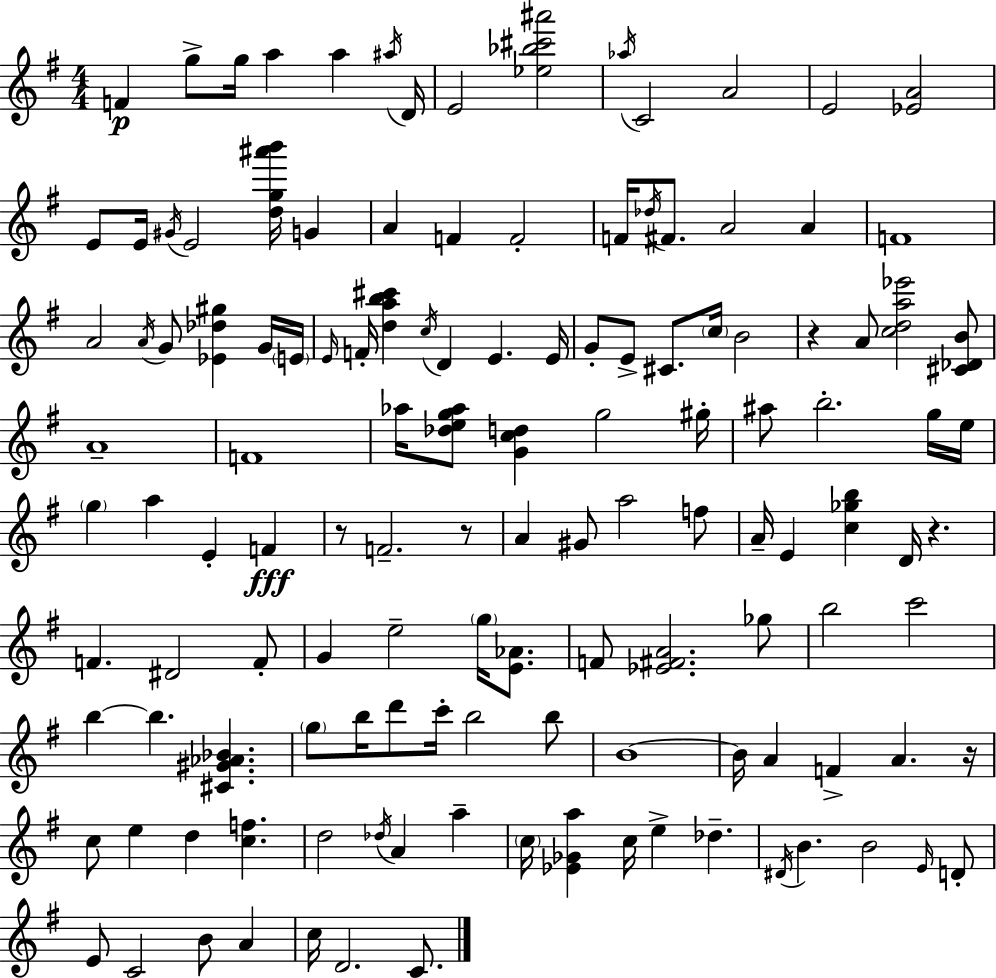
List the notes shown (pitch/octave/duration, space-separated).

F4/q G5/e G5/s A5/q A5/q {A#5/s} D4/s E4/h [Eb5,Bb5,C#6,A#6]/h {Ab5/s} C4/h A4/h E4/h [Eb4,A4]/h E4/e E4/s {G#4/s} E4/h [D5,G5,A#6,B6]/s G4/q A4/q F4/q F4/h F4/s {Db5/s} F#4/e. A4/h A4/q F4/w A4/h {A4/s} G4/e [Eb4,Db5,G#5]/q G4/s E4/s {E4/s} F4/s [D5,A5,B5,C#6]/q {C5/s} D4/q E4/q. E4/s G4/e E4/e C#4/e. C5/s B4/h R/q A4/e [C5,D5,A5,Eb6]/h [C#4,Db4,B4]/e A4/w F4/w Ab5/s [Db5,E5,G5,Ab5]/e [G4,C5,D5]/q G5/h G#5/s A#5/e B5/h. G5/s E5/s G5/q A5/q E4/q F4/q R/e F4/h. R/e A4/q G#4/e A5/h F5/e A4/s E4/q [C5,Gb5,B5]/q D4/s R/q. F4/q. D#4/h F4/e G4/q E5/h G5/s [E4,Ab4]/e. F4/e [Eb4,F#4,A4]/h. Gb5/e B5/h C6/h B5/q B5/q. [C#4,G#4,Ab4,Bb4]/q. G5/e B5/s D6/e C6/s B5/h B5/e B4/w B4/s A4/q F4/q A4/q. R/s C5/e E5/q D5/q [C5,F5]/q. D5/h {Db5/s} A4/q A5/q C5/s [Eb4,Gb4,A5]/q C5/s E5/q Db5/q. {D#4/s} B4/q. B4/h {E4/s} D4/e E4/e C4/h B4/e A4/q C5/s D4/h. C4/e.